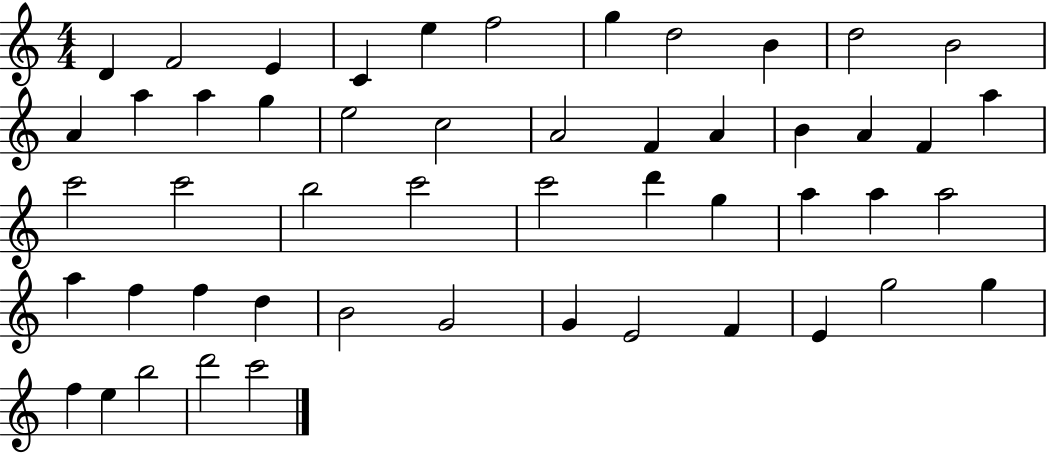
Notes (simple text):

D4/q F4/h E4/q C4/q E5/q F5/h G5/q D5/h B4/q D5/h B4/h A4/q A5/q A5/q G5/q E5/h C5/h A4/h F4/q A4/q B4/q A4/q F4/q A5/q C6/h C6/h B5/h C6/h C6/h D6/q G5/q A5/q A5/q A5/h A5/q F5/q F5/q D5/q B4/h G4/h G4/q E4/h F4/q E4/q G5/h G5/q F5/q E5/q B5/h D6/h C6/h